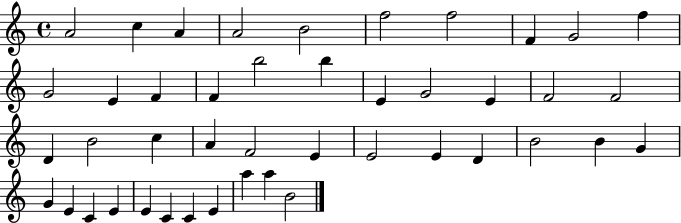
X:1
T:
M:C
L:1/8
K:C
A4 c2 A2 | A4 B4 | f4 f4 | F2 G4 f2 |
G4 E2 F2 | F2 b4 b2 | E2 G4 E2 | F4 F4 |
D2 B4 c2 | A2 F4 E2 | E4 E2 D2 | B4 B2 G2 |
G2 E2 C2 E2 | E2 C2 C2 E2 | a2 a2 B4 |]